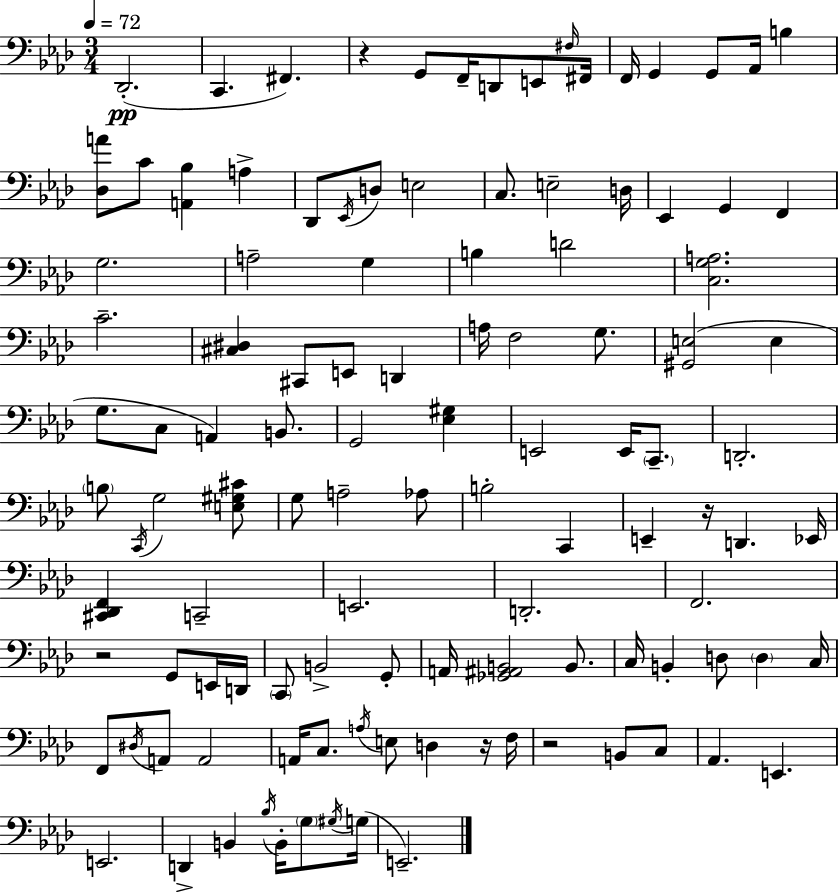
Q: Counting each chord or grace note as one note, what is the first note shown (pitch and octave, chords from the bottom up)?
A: Db2